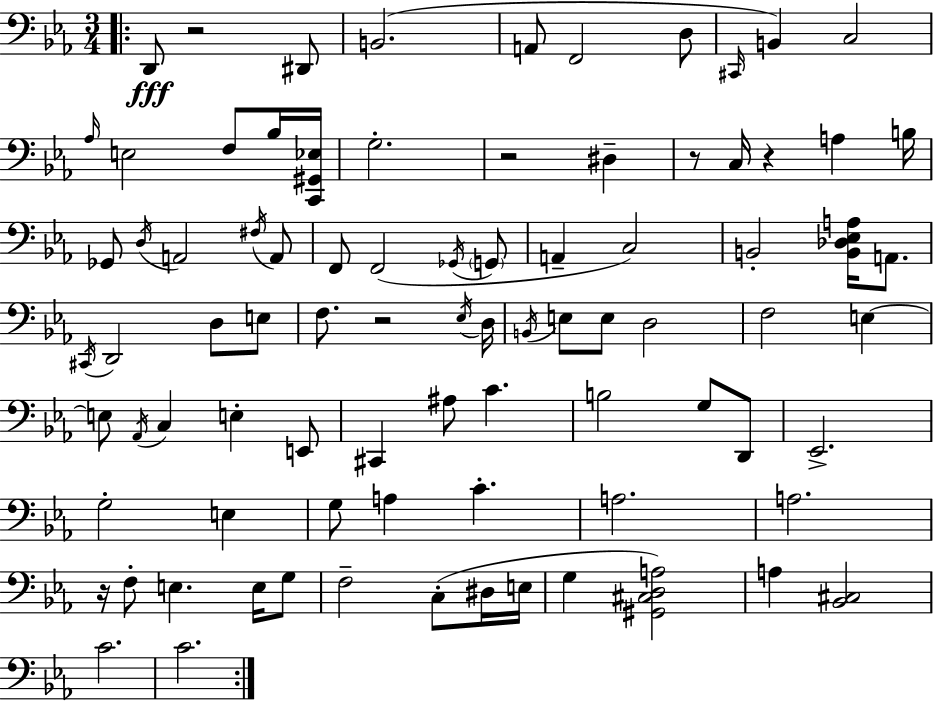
D2/e R/h D#2/e B2/h. A2/e F2/h D3/e {C#2/s} B2/q C3/h {Ab3/s} E3/h F3/e Bb3/s [C2,G#2,Eb3]/s G3/h. R/h D#3/q R/e C3/s R/q A3/q B3/s Gb2/e {D3/s} A2/h {F#3/s} A2/e F2/e F2/h {Gb2/s} G2/e A2/q C3/h B2/h [B2,Db3,Eb3,A3]/s A2/e. {C#2/s} D2/h D3/e E3/e F3/e. R/h {Eb3/s} D3/s {B2/s} E3/e E3/e D3/h F3/h E3/q E3/e {Ab2/s} C3/q E3/q E2/e C#2/q A#3/e C4/q. B3/h G3/e D2/e Eb2/h. G3/h E3/q G3/e A3/q C4/q. A3/h. A3/h. R/s F3/e E3/q. E3/s G3/e F3/h C3/e D#3/s E3/s G3/q [G#2,C#3,D3,A3]/h A3/q [Bb2,C#3]/h C4/h. C4/h.